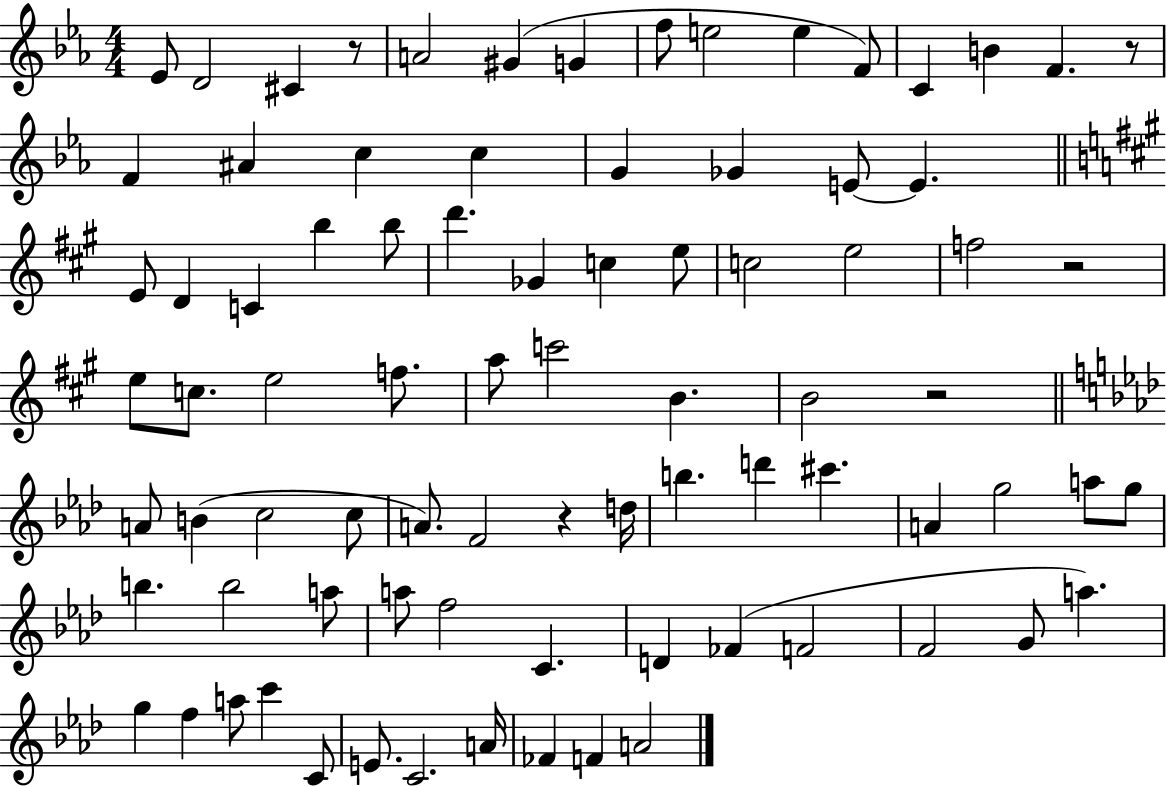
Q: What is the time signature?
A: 4/4